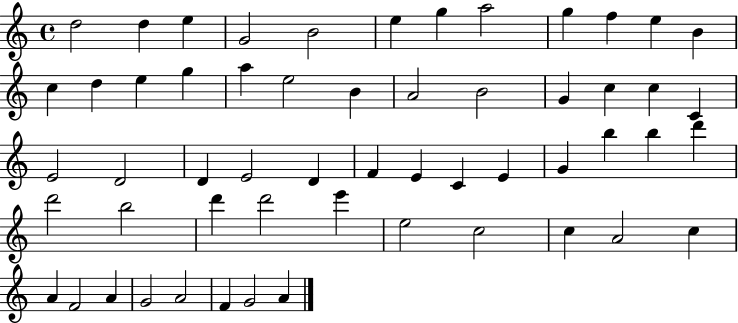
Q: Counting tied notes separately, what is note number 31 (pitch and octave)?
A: F4